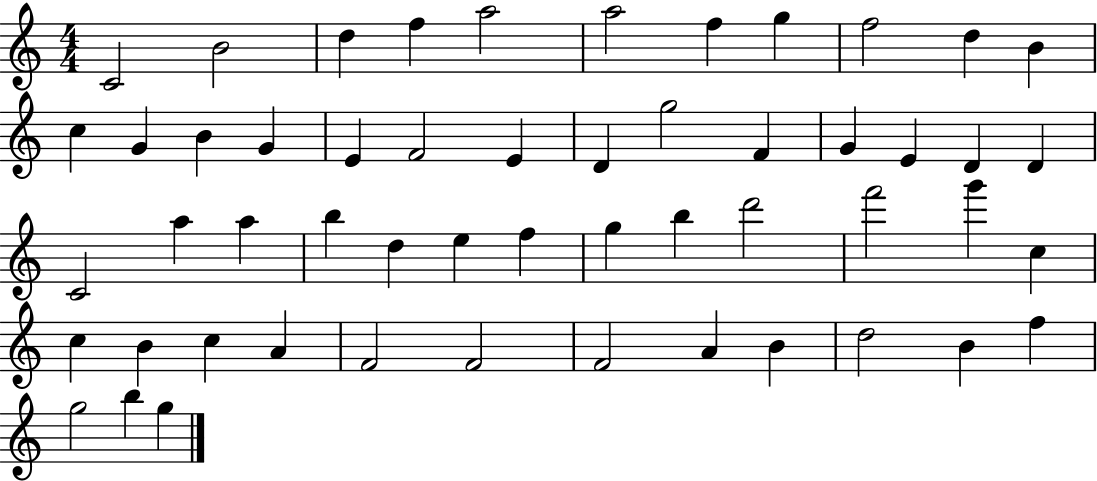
{
  \clef treble
  \numericTimeSignature
  \time 4/4
  \key c \major
  c'2 b'2 | d''4 f''4 a''2 | a''2 f''4 g''4 | f''2 d''4 b'4 | \break c''4 g'4 b'4 g'4 | e'4 f'2 e'4 | d'4 g''2 f'4 | g'4 e'4 d'4 d'4 | \break c'2 a''4 a''4 | b''4 d''4 e''4 f''4 | g''4 b''4 d'''2 | f'''2 g'''4 c''4 | \break c''4 b'4 c''4 a'4 | f'2 f'2 | f'2 a'4 b'4 | d''2 b'4 f''4 | \break g''2 b''4 g''4 | \bar "|."
}